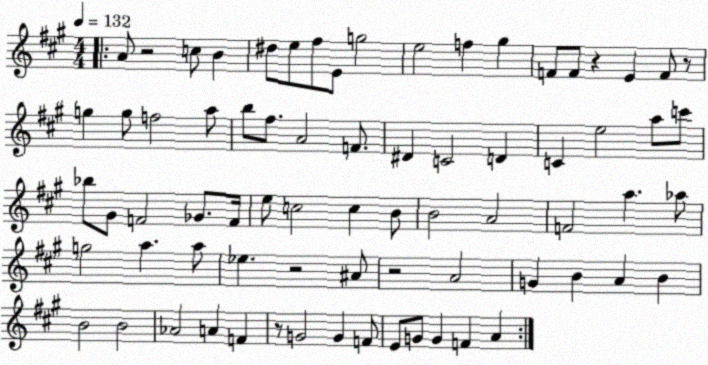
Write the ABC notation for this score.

X:1
T:
M:4/4
L:1/8
Q:1/4=132
K:A
|: A z4 =c B2 | ^d e f E =g4 | e4 =f2 g2 | =F =F z2 E2 =F z |
=g2 =g =f4 a | b f3/2 A4 =F3/2 | ^D2 =C4 =D2 | =C2 e4 a =c' |
_b G =F4 _G3/2 =F/2 | e =c4 =c2 B | B4 A4 | =F4 a3 _a |
=g4 a3 a | _e3 z4 ^A | z4 A4 | =G2 B2 A2 B2 |
B4 B4 | _A4 =A2 =F2 | z =G4 =G2 =F | E =G =G2 =F2 A2 :|